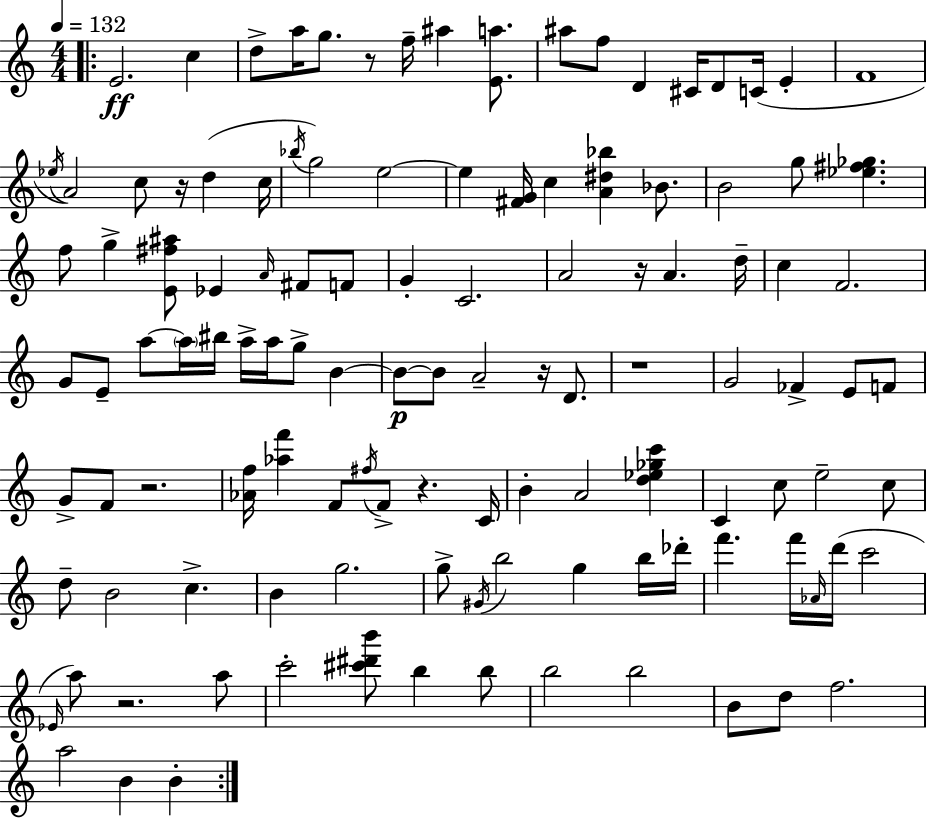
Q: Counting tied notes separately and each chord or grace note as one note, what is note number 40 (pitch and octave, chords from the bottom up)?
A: G4